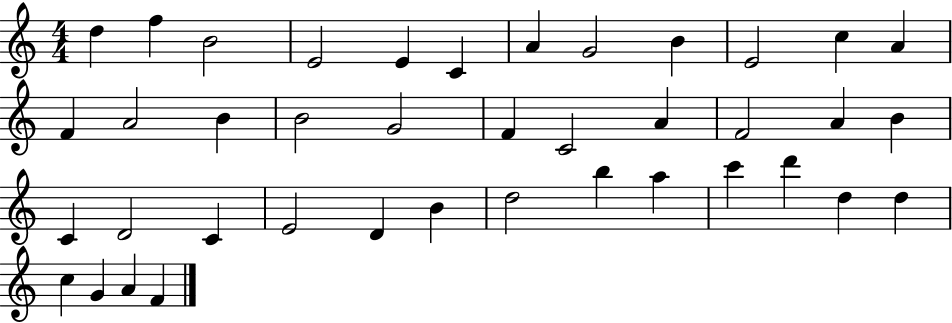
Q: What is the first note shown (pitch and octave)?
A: D5